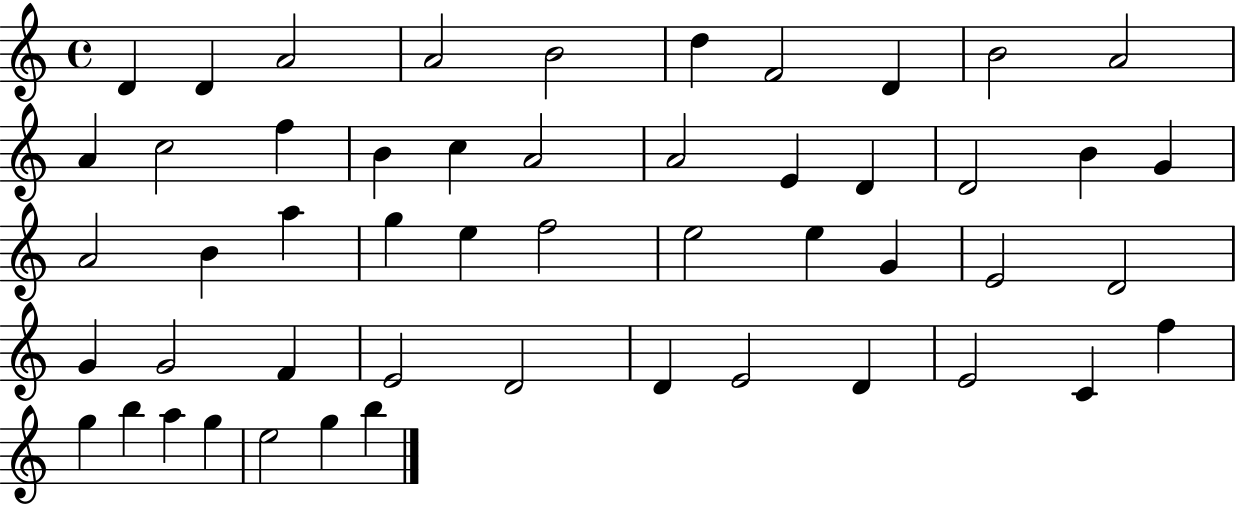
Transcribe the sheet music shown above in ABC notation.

X:1
T:
M:C
L:1/8
K:C
D2 D2 A4 | A4 B4 | d2 F4 D2 | B4 A4 |
A2 c4 f2 | B2 c2 A4 | A4 E2 D2 | D4 B2 G2 |
A4 B2 a2 | g2 e2 f4 | e4 e2 G2 | E4 D4 |
G2 G4 F2 | E4 D4 | D2 E4 D2 | E4 C2 f2 |
g2 b2 a2 g2 | e4 g2 b2 |]